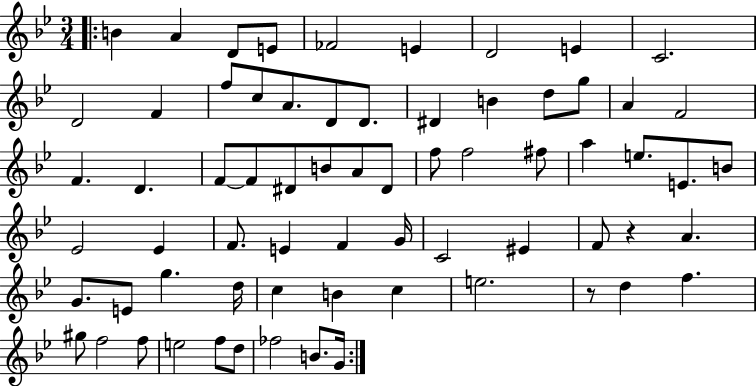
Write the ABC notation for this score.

X:1
T:
M:3/4
L:1/8
K:Bb
|: =B2 A2 D =E | _F4 =E2 | D4 =E2 | C6 |
D4 F2 | f c A3/2 D D3/2 | ^D2 =B2 =d g | A2 F4 |
F3 D3 | F- F ^D =B A ^D | f f4 ^f | a2 =e3/2 =E3/2 =B |
E4 E2 | F3/2 =E2 F2 G/2 | C4 ^E2 | F z2 A3 |
G3/2 =E g3 d/2 | c2 =B2 c2 | =e6 | z d2 f3 |
^g f4 f | =e4 f d | _f4 =B3/2 G/2 :|